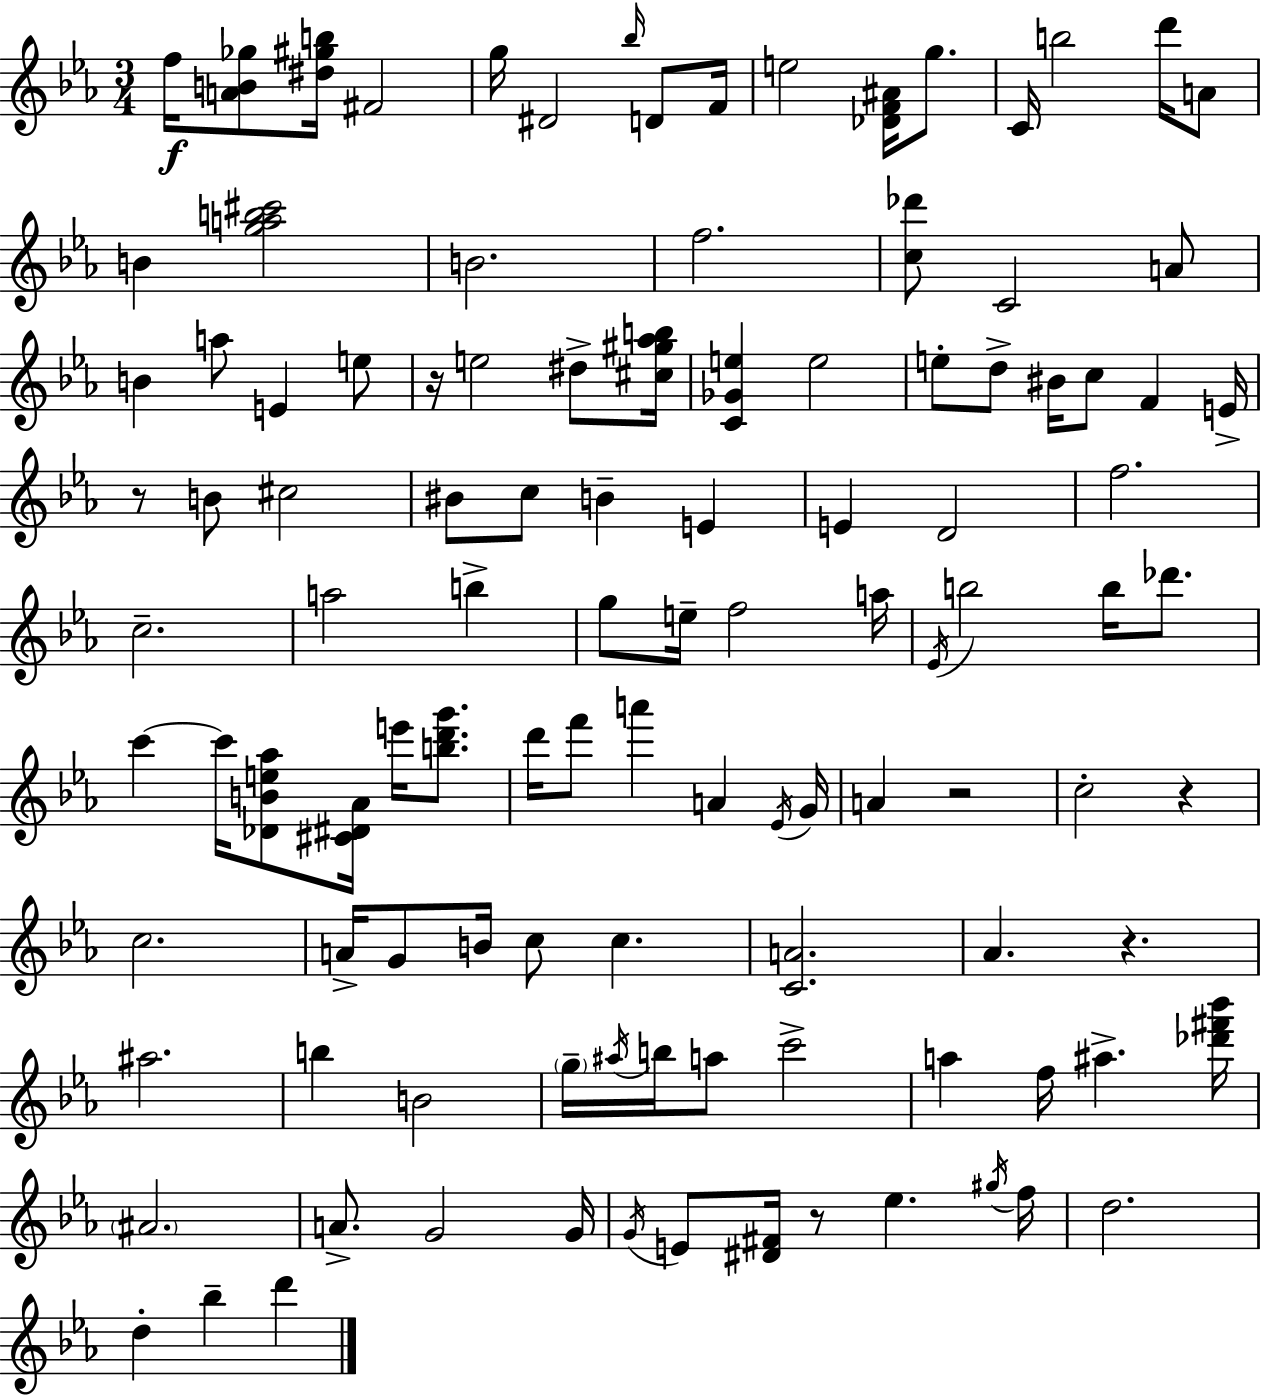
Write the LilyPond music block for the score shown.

{
  \clef treble
  \numericTimeSignature
  \time 3/4
  \key c \minor
  f''16\f <a' b' ges''>8 <dis'' gis'' b''>16 fis'2 | g''16 dis'2 \grace { bes''16 } d'8 f'16 | e''2 <des' f' ais'>16 g''8. | c'16 b''2 d'''16 a'8 | \break b'4 <g'' a'' b'' cis'''>2 | b'2. | f''2. | <c'' des'''>8 c'2 a'8 | \break b'4 a''8 e'4 e''8 | r16 e''2 dis''8-> <cis'' gis'' aes'' b''>16 | <c' ges' e''>4 e''2 | e''8-. d''8-> bis'16 c''8 f'4 e'16-> | \break r8 b'8 cis''2 | bis'8 c''8 b'4-- e'4 | e'4 d'2 | f''2. | \break c''2.-- | a''2 b''4-> | g''8 e''16-- f''2 a''16 | \acciaccatura { ees'16 } b''2 b''16 des'''8. | \break c'''4~ c'''16 <des' b' e'' aes''>8 <cis' dis' aes'>16 e'''16 <b'' d''' g'''>8. | d'''16 f'''8 a'''4 a'4 \acciaccatura { ees'16 } g'16 | a'4 r2 | c''2-. r4 | \break c''2. | a'16-> g'8 b'16 c''8 c''4. | <c' a'>2. | aes'4. r4. | \break ais''2. | b''4 b'2 | \parenthesize g''16-- \acciaccatura { ais''16 } b''16 a''8 c'''2-> | a''4 f''16 ais''4.-> <des''' fis''' bes'''>16 | \break \parenthesize ais'2. | a'8.-> g'2 g'16 | \acciaccatura { g'16 } e'8 <dis' fis'>16 r8 ees''4. \acciaccatura { gis''16 } f''16 | d''2. | \break d''4-. bes''4-- d'''4 | \bar "|."
}